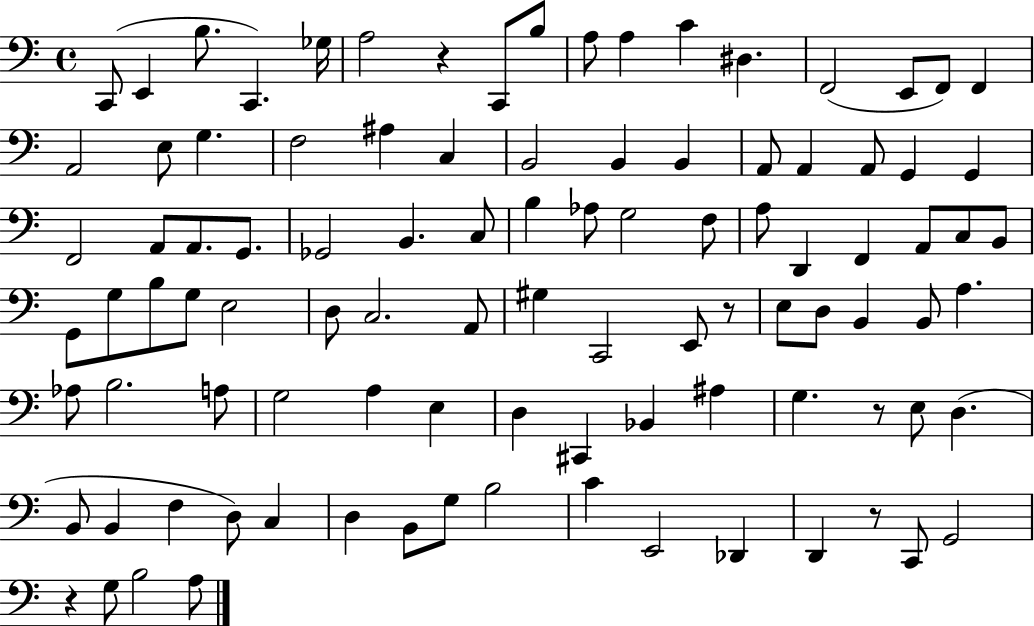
{
  \clef bass
  \time 4/4
  \defaultTimeSignature
  \key c \major
  c,8( e,4 b8. c,4.) ges16 | a2 r4 c,8 b8 | a8 a4 c'4 dis4. | f,2( e,8 f,8) f,4 | \break a,2 e8 g4. | f2 ais4 c4 | b,2 b,4 b,4 | a,8 a,4 a,8 g,4 g,4 | \break f,2 a,8 a,8. g,8. | ges,2 b,4. c8 | b4 aes8 g2 f8 | a8 d,4 f,4 a,8 c8 b,8 | \break g,8 g8 b8 g8 e2 | d8 c2. a,8 | gis4 c,2 e,8 r8 | e8 d8 b,4 b,8 a4. | \break aes8 b2. a8 | g2 a4 e4 | d4 cis,4 bes,4 ais4 | g4. r8 e8 d4.( | \break b,8 b,4 f4 d8) c4 | d4 b,8 g8 b2 | c'4 e,2 des,4 | d,4 r8 c,8 g,2 | \break r4 g8 b2 a8 | \bar "|."
}